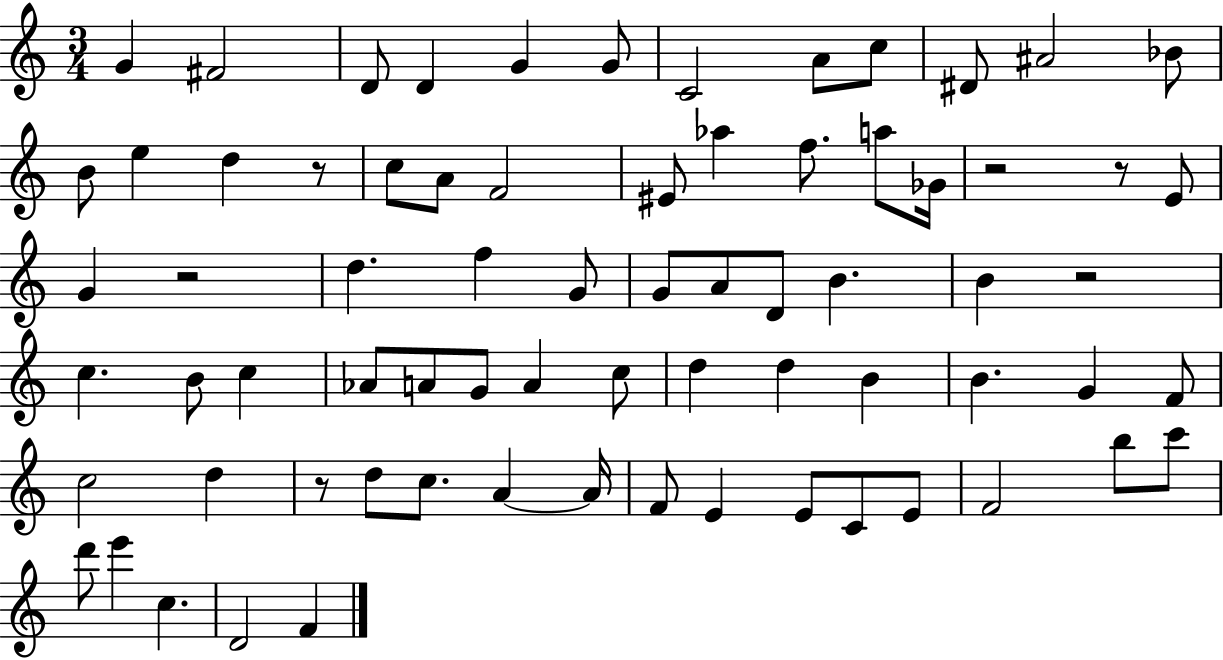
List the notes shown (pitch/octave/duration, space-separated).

G4/q F#4/h D4/e D4/q G4/q G4/e C4/h A4/e C5/e D#4/e A#4/h Bb4/e B4/e E5/q D5/q R/e C5/e A4/e F4/h E#4/e Ab5/q F5/e. A5/e Gb4/s R/h R/e E4/e G4/q R/h D5/q. F5/q G4/e G4/e A4/e D4/e B4/q. B4/q R/h C5/q. B4/e C5/q Ab4/e A4/e G4/e A4/q C5/e D5/q D5/q B4/q B4/q. G4/q F4/e C5/h D5/q R/e D5/e C5/e. A4/q A4/s F4/e E4/q E4/e C4/e E4/e F4/h B5/e C6/e D6/e E6/q C5/q. D4/h F4/q